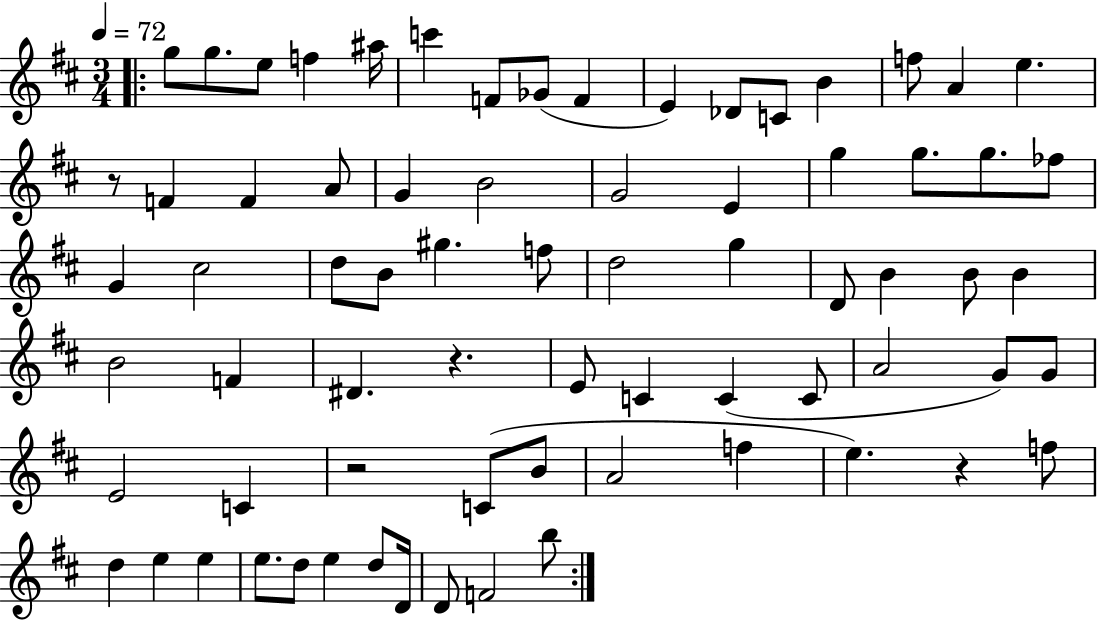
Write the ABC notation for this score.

X:1
T:
M:3/4
L:1/8
Q:1/4=72
K:D
|: g g3/2 e =f2 ^a/2 | =c'2 =F (_G =F2 | E2) _D =C B2 | =f A2 e3 |
z =F2 =F2 A | G2 B4 | G4 E2 | g2 g3/2 g3/2 _f |
G2 c4 | d B ^g3 =f | d4 g2 | D B2 B B2 |
B4 =F2 | ^D3 z3 | E =C2 (=C2 =C | A4 G) G |
E4 =C2 | z4 (=C B | A4 =f2 | e3) z2 =f |
d2 e2 e2 | e3/2 d e2 d D/2 | D =F4 b :|